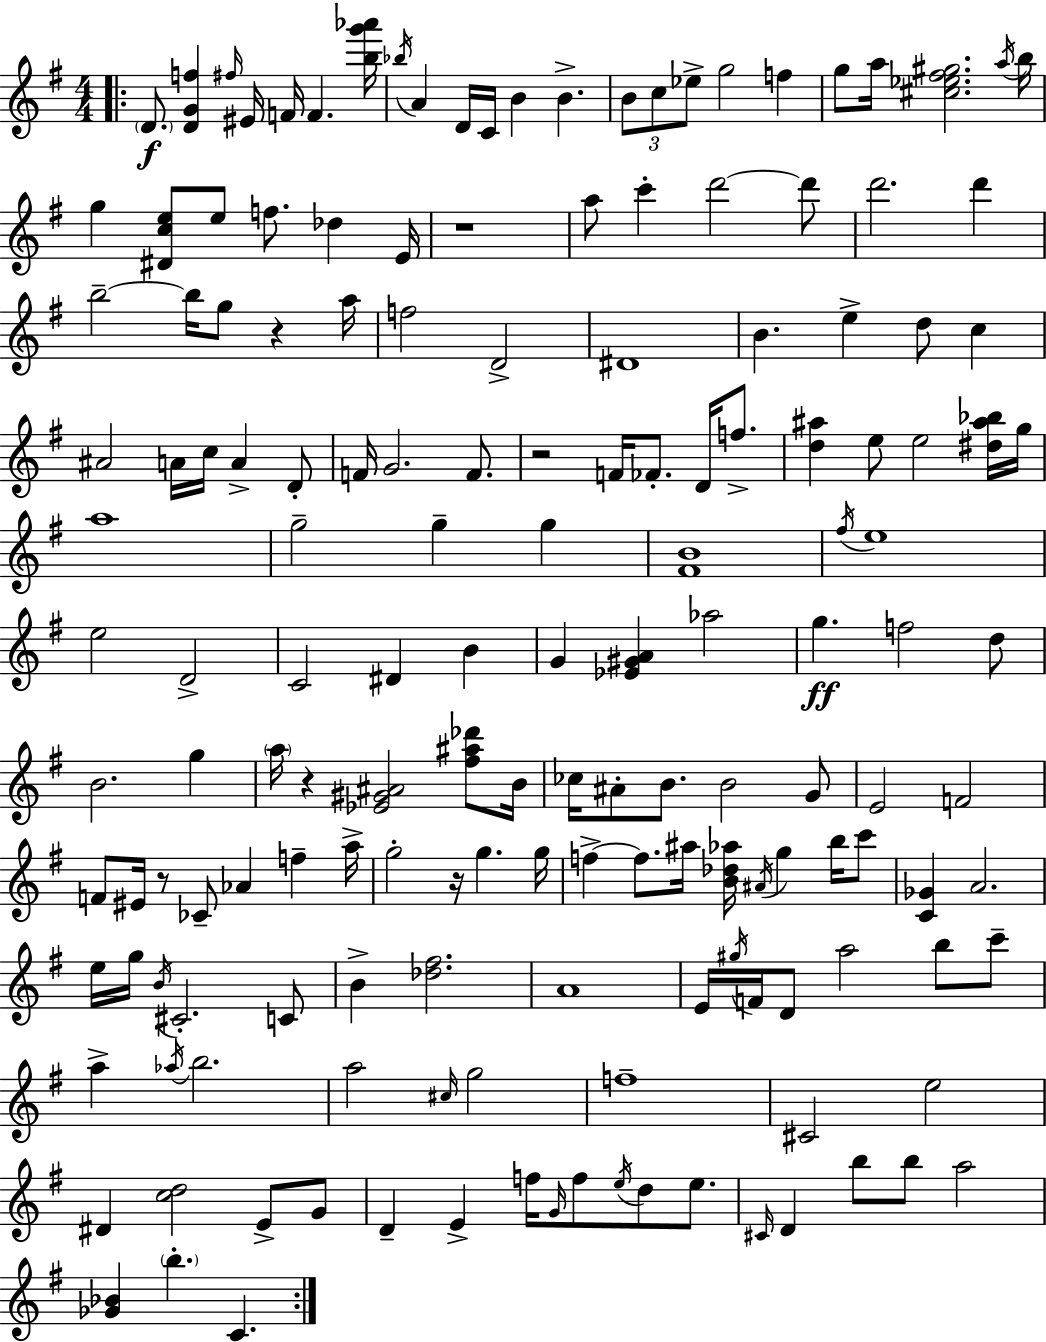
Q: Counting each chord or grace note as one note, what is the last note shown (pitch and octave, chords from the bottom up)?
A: C4